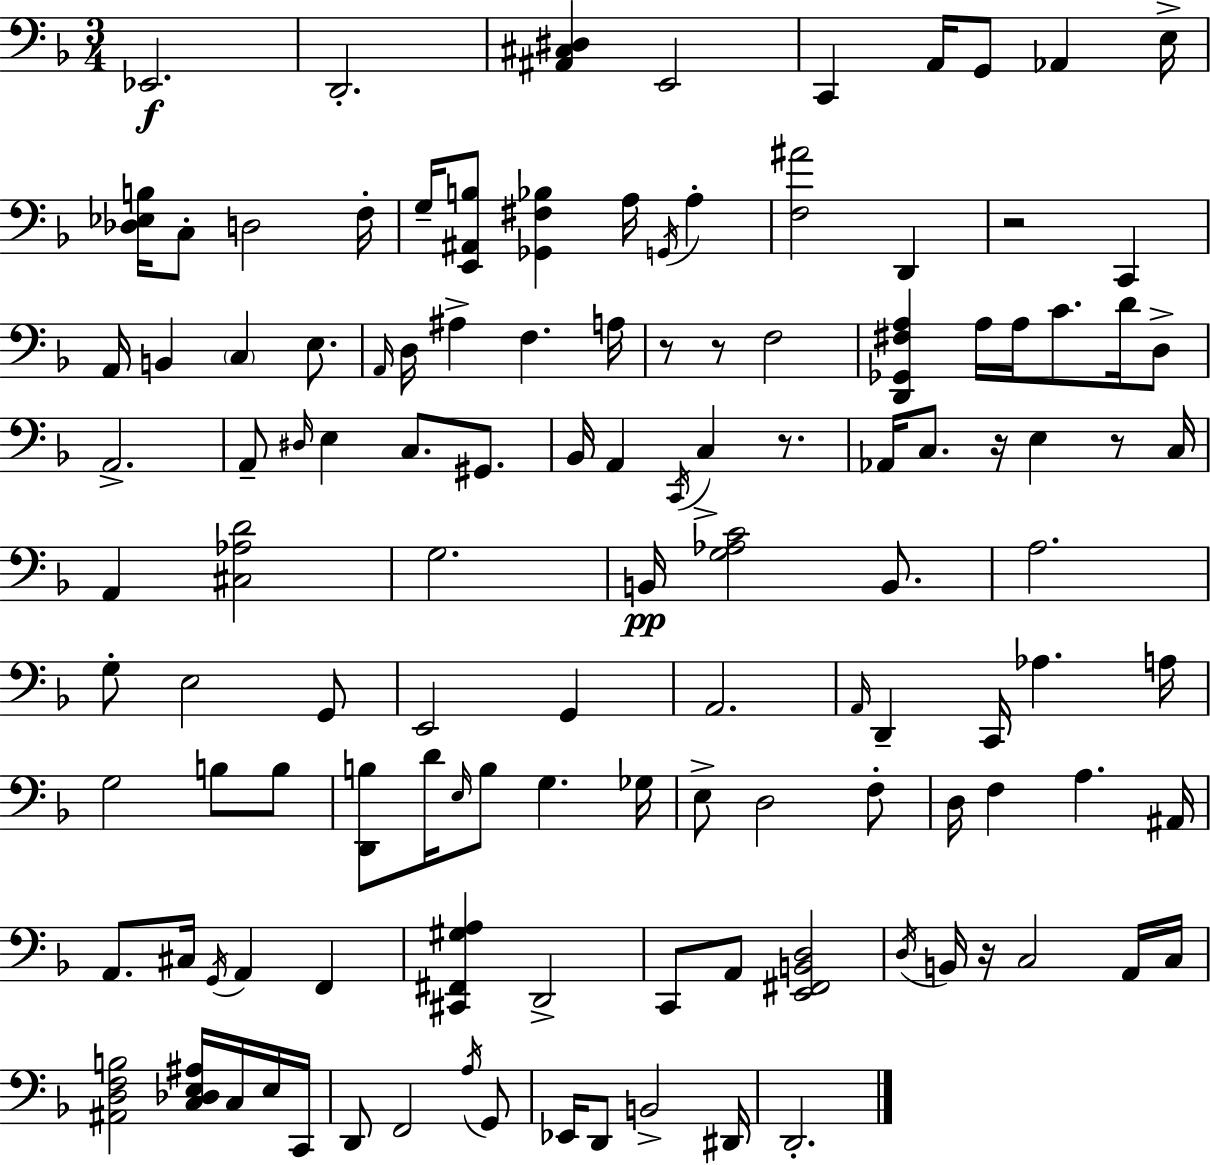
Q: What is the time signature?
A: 3/4